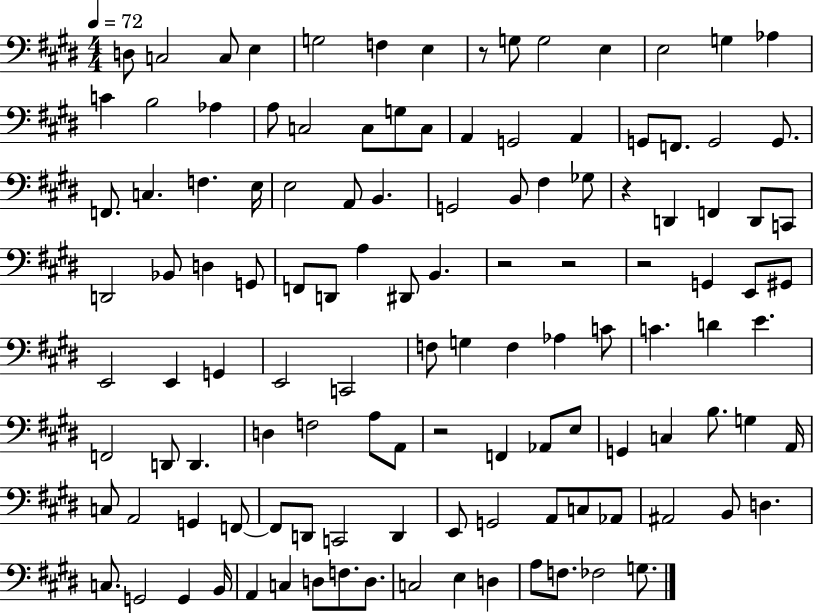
D3/e C3/h C3/e E3/q G3/h F3/q E3/q R/e G3/e G3/h E3/q E3/h G3/q Ab3/q C4/q B3/h Ab3/q A3/e C3/h C3/e G3/e C3/e A2/q G2/h A2/q G2/e F2/e. G2/h G2/e. F2/e. C3/q. F3/q. E3/s E3/h A2/e B2/q. G2/h B2/e F#3/q Gb3/e R/q D2/q F2/q D2/e C2/e D2/h Bb2/e D3/q G2/e F2/e D2/e A3/q D#2/e B2/q. R/h R/h R/h G2/q E2/e G#2/e E2/h E2/q G2/q E2/h C2/h F3/e G3/q F3/q Ab3/q C4/e C4/q. D4/q E4/q. F2/h D2/e D2/q. D3/q F3/h A3/e A2/e R/h F2/q Ab2/e E3/e G2/q C3/q B3/e. G3/q A2/s C3/e A2/h G2/q F2/e F2/e D2/e C2/h D2/q E2/e G2/h A2/e C3/e Ab2/e A#2/h B2/e D3/q. C3/e. G2/h G2/q B2/s A2/q C3/q D3/e F3/e. D3/e. C3/h E3/q D3/q A3/e F3/e. Fb3/h G3/e.